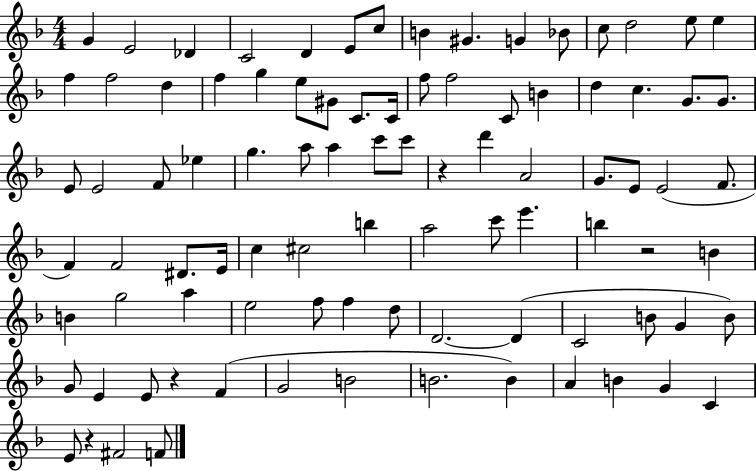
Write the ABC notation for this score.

X:1
T:
M:4/4
L:1/8
K:F
G2 E4 _D2 | C4 D2 E c | =B2 ^G3 =G2 _B | c d4 e e2 |
f2 f4 d2 | f2 g2 e ^G C3/2 C/2 | f f4 C =B2 | d2 c3 G3/2 G3/2 |
E E4 F _e2 | g3 a a2 c' c' | z2 d'2 A4 | G3/2 E (E4 F3/2 |
F2) F4 ^D3/2 E/2 | c2 ^c4 =b2 | a4 c' e'3 | =b2 z4 =B2 |
=B2 g4 a2 | e4 f f2 d | D6- (D2 | C4 =B G2 =B) |
G E2 E z2 (F2 | G4 =B4 | =B6 =B2) | A2 =B2 G2 C2 |
E z2 ^F4 =F |]